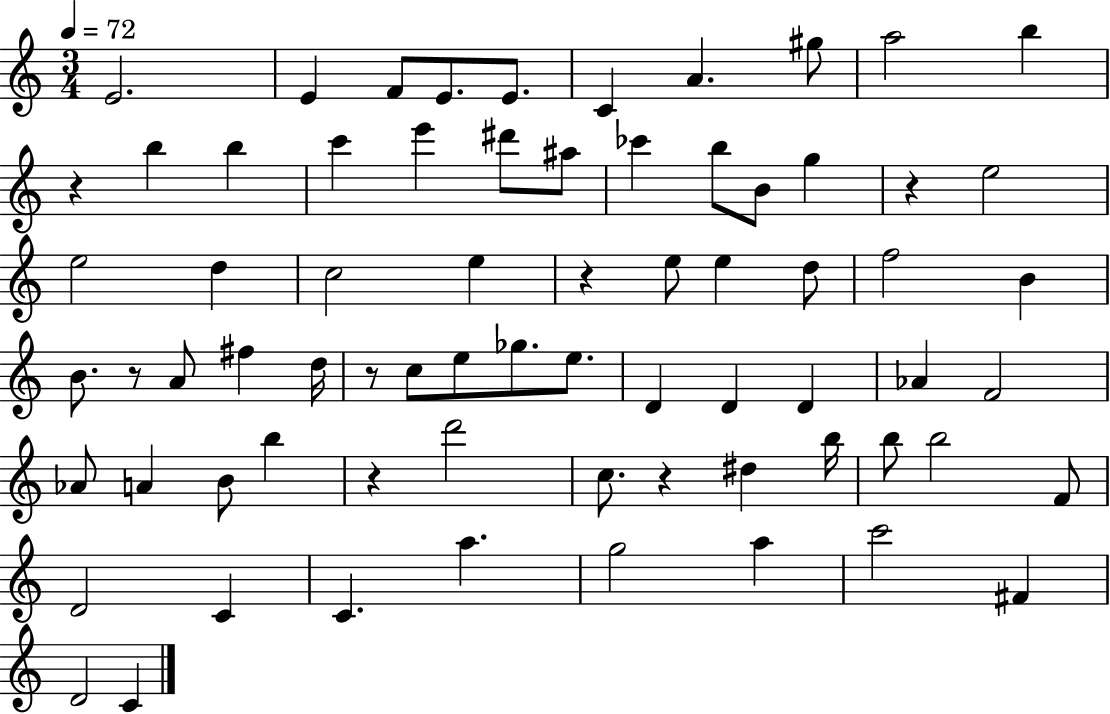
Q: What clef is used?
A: treble